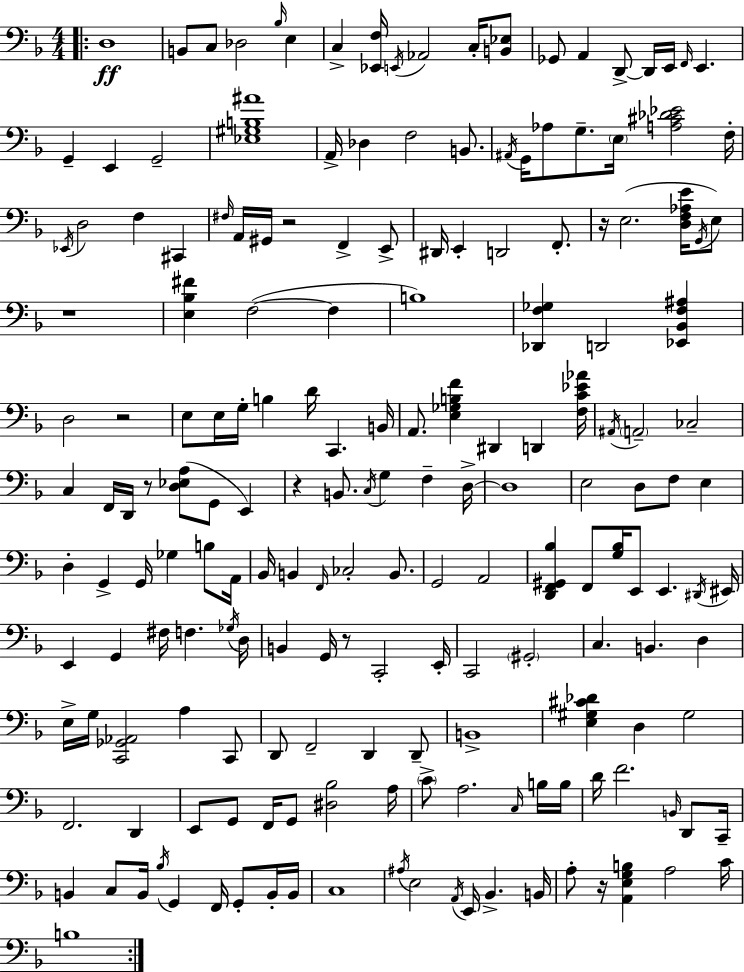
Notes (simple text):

D3/w B2/e C3/e Db3/h {Bb3/s} E3/q C3/q [Eb2,F3]/s {E2/s} Ab2/h C3/s [B2,Eb3]/e Gb2/e A2/q D2/e D2/s E2/s {F2/s} E2/q. G2/q E2/q G2/h [Eb3,G#3,B3,A#4]/w A2/s Db3/q F3/h B2/e. {A#2/s} G2/s Ab3/e G3/e. E3/s [A3,C#4,Db4,Eb4]/h F3/s {Eb2/s} D3/h F3/q C#2/q {F#3/s} A2/s G#2/s R/h F2/q E2/e D#2/s E2/q D2/h F2/e. R/s E3/h. [D3,F3,Ab3,E4]/s {G2/s} E3/e R/w [E3,Bb3,F#4]/q F3/h F3/q B3/w [Db2,F3,Gb3]/q D2/h [Eb2,Bb2,F3,A#3]/q D3/h R/h E3/e E3/s G3/s B3/q D4/s C2/q. B2/s A2/e. [E3,Gb3,B3,F4]/q D#2/q D2/q [F3,C4,Eb4,Ab4]/s {A#2/s} A2/h Cb3/h C3/q F2/s D2/s R/e [D3,Eb3,A3]/e G2/e E2/q R/q B2/e. {C3/s} G3/q F3/q D3/s D3/w E3/h D3/e F3/e E3/q D3/q G2/q G2/s Gb3/q B3/e A2/s Bb2/s B2/q {F2/s} Cb3/h B2/e. G2/h A2/h [D2,F2,G#2,Bb3]/q F2/e [G3,Bb3]/s E2/e E2/q. {D#2/s} E#2/s E2/q G2/q F#3/s F3/q. {Gb3/s} D3/s B2/q G2/s R/e C2/h E2/s C2/h G#2/h C3/q. B2/q. D3/q E3/s G3/s [C2,Gb2,Ab2]/h A3/q C2/e D2/e F2/h D2/q D2/e B2/w [E3,G#3,C#4,Db4]/q D3/q G#3/h F2/h. D2/q E2/e G2/e F2/s G2/e [D#3,Bb3]/h A3/s C4/e A3/h. {C3/s} B3/s B3/s D4/s F4/h. {B2/s} D2/e C2/s B2/q C3/e B2/s {Bb3/s} G2/q F2/s G2/e B2/s B2/s C3/w {A#3/s} E3/h {A2/s} E2/s Bb2/q. B2/s A3/e R/s [A2,E3,G3,B3]/q A3/h C4/s B3/w